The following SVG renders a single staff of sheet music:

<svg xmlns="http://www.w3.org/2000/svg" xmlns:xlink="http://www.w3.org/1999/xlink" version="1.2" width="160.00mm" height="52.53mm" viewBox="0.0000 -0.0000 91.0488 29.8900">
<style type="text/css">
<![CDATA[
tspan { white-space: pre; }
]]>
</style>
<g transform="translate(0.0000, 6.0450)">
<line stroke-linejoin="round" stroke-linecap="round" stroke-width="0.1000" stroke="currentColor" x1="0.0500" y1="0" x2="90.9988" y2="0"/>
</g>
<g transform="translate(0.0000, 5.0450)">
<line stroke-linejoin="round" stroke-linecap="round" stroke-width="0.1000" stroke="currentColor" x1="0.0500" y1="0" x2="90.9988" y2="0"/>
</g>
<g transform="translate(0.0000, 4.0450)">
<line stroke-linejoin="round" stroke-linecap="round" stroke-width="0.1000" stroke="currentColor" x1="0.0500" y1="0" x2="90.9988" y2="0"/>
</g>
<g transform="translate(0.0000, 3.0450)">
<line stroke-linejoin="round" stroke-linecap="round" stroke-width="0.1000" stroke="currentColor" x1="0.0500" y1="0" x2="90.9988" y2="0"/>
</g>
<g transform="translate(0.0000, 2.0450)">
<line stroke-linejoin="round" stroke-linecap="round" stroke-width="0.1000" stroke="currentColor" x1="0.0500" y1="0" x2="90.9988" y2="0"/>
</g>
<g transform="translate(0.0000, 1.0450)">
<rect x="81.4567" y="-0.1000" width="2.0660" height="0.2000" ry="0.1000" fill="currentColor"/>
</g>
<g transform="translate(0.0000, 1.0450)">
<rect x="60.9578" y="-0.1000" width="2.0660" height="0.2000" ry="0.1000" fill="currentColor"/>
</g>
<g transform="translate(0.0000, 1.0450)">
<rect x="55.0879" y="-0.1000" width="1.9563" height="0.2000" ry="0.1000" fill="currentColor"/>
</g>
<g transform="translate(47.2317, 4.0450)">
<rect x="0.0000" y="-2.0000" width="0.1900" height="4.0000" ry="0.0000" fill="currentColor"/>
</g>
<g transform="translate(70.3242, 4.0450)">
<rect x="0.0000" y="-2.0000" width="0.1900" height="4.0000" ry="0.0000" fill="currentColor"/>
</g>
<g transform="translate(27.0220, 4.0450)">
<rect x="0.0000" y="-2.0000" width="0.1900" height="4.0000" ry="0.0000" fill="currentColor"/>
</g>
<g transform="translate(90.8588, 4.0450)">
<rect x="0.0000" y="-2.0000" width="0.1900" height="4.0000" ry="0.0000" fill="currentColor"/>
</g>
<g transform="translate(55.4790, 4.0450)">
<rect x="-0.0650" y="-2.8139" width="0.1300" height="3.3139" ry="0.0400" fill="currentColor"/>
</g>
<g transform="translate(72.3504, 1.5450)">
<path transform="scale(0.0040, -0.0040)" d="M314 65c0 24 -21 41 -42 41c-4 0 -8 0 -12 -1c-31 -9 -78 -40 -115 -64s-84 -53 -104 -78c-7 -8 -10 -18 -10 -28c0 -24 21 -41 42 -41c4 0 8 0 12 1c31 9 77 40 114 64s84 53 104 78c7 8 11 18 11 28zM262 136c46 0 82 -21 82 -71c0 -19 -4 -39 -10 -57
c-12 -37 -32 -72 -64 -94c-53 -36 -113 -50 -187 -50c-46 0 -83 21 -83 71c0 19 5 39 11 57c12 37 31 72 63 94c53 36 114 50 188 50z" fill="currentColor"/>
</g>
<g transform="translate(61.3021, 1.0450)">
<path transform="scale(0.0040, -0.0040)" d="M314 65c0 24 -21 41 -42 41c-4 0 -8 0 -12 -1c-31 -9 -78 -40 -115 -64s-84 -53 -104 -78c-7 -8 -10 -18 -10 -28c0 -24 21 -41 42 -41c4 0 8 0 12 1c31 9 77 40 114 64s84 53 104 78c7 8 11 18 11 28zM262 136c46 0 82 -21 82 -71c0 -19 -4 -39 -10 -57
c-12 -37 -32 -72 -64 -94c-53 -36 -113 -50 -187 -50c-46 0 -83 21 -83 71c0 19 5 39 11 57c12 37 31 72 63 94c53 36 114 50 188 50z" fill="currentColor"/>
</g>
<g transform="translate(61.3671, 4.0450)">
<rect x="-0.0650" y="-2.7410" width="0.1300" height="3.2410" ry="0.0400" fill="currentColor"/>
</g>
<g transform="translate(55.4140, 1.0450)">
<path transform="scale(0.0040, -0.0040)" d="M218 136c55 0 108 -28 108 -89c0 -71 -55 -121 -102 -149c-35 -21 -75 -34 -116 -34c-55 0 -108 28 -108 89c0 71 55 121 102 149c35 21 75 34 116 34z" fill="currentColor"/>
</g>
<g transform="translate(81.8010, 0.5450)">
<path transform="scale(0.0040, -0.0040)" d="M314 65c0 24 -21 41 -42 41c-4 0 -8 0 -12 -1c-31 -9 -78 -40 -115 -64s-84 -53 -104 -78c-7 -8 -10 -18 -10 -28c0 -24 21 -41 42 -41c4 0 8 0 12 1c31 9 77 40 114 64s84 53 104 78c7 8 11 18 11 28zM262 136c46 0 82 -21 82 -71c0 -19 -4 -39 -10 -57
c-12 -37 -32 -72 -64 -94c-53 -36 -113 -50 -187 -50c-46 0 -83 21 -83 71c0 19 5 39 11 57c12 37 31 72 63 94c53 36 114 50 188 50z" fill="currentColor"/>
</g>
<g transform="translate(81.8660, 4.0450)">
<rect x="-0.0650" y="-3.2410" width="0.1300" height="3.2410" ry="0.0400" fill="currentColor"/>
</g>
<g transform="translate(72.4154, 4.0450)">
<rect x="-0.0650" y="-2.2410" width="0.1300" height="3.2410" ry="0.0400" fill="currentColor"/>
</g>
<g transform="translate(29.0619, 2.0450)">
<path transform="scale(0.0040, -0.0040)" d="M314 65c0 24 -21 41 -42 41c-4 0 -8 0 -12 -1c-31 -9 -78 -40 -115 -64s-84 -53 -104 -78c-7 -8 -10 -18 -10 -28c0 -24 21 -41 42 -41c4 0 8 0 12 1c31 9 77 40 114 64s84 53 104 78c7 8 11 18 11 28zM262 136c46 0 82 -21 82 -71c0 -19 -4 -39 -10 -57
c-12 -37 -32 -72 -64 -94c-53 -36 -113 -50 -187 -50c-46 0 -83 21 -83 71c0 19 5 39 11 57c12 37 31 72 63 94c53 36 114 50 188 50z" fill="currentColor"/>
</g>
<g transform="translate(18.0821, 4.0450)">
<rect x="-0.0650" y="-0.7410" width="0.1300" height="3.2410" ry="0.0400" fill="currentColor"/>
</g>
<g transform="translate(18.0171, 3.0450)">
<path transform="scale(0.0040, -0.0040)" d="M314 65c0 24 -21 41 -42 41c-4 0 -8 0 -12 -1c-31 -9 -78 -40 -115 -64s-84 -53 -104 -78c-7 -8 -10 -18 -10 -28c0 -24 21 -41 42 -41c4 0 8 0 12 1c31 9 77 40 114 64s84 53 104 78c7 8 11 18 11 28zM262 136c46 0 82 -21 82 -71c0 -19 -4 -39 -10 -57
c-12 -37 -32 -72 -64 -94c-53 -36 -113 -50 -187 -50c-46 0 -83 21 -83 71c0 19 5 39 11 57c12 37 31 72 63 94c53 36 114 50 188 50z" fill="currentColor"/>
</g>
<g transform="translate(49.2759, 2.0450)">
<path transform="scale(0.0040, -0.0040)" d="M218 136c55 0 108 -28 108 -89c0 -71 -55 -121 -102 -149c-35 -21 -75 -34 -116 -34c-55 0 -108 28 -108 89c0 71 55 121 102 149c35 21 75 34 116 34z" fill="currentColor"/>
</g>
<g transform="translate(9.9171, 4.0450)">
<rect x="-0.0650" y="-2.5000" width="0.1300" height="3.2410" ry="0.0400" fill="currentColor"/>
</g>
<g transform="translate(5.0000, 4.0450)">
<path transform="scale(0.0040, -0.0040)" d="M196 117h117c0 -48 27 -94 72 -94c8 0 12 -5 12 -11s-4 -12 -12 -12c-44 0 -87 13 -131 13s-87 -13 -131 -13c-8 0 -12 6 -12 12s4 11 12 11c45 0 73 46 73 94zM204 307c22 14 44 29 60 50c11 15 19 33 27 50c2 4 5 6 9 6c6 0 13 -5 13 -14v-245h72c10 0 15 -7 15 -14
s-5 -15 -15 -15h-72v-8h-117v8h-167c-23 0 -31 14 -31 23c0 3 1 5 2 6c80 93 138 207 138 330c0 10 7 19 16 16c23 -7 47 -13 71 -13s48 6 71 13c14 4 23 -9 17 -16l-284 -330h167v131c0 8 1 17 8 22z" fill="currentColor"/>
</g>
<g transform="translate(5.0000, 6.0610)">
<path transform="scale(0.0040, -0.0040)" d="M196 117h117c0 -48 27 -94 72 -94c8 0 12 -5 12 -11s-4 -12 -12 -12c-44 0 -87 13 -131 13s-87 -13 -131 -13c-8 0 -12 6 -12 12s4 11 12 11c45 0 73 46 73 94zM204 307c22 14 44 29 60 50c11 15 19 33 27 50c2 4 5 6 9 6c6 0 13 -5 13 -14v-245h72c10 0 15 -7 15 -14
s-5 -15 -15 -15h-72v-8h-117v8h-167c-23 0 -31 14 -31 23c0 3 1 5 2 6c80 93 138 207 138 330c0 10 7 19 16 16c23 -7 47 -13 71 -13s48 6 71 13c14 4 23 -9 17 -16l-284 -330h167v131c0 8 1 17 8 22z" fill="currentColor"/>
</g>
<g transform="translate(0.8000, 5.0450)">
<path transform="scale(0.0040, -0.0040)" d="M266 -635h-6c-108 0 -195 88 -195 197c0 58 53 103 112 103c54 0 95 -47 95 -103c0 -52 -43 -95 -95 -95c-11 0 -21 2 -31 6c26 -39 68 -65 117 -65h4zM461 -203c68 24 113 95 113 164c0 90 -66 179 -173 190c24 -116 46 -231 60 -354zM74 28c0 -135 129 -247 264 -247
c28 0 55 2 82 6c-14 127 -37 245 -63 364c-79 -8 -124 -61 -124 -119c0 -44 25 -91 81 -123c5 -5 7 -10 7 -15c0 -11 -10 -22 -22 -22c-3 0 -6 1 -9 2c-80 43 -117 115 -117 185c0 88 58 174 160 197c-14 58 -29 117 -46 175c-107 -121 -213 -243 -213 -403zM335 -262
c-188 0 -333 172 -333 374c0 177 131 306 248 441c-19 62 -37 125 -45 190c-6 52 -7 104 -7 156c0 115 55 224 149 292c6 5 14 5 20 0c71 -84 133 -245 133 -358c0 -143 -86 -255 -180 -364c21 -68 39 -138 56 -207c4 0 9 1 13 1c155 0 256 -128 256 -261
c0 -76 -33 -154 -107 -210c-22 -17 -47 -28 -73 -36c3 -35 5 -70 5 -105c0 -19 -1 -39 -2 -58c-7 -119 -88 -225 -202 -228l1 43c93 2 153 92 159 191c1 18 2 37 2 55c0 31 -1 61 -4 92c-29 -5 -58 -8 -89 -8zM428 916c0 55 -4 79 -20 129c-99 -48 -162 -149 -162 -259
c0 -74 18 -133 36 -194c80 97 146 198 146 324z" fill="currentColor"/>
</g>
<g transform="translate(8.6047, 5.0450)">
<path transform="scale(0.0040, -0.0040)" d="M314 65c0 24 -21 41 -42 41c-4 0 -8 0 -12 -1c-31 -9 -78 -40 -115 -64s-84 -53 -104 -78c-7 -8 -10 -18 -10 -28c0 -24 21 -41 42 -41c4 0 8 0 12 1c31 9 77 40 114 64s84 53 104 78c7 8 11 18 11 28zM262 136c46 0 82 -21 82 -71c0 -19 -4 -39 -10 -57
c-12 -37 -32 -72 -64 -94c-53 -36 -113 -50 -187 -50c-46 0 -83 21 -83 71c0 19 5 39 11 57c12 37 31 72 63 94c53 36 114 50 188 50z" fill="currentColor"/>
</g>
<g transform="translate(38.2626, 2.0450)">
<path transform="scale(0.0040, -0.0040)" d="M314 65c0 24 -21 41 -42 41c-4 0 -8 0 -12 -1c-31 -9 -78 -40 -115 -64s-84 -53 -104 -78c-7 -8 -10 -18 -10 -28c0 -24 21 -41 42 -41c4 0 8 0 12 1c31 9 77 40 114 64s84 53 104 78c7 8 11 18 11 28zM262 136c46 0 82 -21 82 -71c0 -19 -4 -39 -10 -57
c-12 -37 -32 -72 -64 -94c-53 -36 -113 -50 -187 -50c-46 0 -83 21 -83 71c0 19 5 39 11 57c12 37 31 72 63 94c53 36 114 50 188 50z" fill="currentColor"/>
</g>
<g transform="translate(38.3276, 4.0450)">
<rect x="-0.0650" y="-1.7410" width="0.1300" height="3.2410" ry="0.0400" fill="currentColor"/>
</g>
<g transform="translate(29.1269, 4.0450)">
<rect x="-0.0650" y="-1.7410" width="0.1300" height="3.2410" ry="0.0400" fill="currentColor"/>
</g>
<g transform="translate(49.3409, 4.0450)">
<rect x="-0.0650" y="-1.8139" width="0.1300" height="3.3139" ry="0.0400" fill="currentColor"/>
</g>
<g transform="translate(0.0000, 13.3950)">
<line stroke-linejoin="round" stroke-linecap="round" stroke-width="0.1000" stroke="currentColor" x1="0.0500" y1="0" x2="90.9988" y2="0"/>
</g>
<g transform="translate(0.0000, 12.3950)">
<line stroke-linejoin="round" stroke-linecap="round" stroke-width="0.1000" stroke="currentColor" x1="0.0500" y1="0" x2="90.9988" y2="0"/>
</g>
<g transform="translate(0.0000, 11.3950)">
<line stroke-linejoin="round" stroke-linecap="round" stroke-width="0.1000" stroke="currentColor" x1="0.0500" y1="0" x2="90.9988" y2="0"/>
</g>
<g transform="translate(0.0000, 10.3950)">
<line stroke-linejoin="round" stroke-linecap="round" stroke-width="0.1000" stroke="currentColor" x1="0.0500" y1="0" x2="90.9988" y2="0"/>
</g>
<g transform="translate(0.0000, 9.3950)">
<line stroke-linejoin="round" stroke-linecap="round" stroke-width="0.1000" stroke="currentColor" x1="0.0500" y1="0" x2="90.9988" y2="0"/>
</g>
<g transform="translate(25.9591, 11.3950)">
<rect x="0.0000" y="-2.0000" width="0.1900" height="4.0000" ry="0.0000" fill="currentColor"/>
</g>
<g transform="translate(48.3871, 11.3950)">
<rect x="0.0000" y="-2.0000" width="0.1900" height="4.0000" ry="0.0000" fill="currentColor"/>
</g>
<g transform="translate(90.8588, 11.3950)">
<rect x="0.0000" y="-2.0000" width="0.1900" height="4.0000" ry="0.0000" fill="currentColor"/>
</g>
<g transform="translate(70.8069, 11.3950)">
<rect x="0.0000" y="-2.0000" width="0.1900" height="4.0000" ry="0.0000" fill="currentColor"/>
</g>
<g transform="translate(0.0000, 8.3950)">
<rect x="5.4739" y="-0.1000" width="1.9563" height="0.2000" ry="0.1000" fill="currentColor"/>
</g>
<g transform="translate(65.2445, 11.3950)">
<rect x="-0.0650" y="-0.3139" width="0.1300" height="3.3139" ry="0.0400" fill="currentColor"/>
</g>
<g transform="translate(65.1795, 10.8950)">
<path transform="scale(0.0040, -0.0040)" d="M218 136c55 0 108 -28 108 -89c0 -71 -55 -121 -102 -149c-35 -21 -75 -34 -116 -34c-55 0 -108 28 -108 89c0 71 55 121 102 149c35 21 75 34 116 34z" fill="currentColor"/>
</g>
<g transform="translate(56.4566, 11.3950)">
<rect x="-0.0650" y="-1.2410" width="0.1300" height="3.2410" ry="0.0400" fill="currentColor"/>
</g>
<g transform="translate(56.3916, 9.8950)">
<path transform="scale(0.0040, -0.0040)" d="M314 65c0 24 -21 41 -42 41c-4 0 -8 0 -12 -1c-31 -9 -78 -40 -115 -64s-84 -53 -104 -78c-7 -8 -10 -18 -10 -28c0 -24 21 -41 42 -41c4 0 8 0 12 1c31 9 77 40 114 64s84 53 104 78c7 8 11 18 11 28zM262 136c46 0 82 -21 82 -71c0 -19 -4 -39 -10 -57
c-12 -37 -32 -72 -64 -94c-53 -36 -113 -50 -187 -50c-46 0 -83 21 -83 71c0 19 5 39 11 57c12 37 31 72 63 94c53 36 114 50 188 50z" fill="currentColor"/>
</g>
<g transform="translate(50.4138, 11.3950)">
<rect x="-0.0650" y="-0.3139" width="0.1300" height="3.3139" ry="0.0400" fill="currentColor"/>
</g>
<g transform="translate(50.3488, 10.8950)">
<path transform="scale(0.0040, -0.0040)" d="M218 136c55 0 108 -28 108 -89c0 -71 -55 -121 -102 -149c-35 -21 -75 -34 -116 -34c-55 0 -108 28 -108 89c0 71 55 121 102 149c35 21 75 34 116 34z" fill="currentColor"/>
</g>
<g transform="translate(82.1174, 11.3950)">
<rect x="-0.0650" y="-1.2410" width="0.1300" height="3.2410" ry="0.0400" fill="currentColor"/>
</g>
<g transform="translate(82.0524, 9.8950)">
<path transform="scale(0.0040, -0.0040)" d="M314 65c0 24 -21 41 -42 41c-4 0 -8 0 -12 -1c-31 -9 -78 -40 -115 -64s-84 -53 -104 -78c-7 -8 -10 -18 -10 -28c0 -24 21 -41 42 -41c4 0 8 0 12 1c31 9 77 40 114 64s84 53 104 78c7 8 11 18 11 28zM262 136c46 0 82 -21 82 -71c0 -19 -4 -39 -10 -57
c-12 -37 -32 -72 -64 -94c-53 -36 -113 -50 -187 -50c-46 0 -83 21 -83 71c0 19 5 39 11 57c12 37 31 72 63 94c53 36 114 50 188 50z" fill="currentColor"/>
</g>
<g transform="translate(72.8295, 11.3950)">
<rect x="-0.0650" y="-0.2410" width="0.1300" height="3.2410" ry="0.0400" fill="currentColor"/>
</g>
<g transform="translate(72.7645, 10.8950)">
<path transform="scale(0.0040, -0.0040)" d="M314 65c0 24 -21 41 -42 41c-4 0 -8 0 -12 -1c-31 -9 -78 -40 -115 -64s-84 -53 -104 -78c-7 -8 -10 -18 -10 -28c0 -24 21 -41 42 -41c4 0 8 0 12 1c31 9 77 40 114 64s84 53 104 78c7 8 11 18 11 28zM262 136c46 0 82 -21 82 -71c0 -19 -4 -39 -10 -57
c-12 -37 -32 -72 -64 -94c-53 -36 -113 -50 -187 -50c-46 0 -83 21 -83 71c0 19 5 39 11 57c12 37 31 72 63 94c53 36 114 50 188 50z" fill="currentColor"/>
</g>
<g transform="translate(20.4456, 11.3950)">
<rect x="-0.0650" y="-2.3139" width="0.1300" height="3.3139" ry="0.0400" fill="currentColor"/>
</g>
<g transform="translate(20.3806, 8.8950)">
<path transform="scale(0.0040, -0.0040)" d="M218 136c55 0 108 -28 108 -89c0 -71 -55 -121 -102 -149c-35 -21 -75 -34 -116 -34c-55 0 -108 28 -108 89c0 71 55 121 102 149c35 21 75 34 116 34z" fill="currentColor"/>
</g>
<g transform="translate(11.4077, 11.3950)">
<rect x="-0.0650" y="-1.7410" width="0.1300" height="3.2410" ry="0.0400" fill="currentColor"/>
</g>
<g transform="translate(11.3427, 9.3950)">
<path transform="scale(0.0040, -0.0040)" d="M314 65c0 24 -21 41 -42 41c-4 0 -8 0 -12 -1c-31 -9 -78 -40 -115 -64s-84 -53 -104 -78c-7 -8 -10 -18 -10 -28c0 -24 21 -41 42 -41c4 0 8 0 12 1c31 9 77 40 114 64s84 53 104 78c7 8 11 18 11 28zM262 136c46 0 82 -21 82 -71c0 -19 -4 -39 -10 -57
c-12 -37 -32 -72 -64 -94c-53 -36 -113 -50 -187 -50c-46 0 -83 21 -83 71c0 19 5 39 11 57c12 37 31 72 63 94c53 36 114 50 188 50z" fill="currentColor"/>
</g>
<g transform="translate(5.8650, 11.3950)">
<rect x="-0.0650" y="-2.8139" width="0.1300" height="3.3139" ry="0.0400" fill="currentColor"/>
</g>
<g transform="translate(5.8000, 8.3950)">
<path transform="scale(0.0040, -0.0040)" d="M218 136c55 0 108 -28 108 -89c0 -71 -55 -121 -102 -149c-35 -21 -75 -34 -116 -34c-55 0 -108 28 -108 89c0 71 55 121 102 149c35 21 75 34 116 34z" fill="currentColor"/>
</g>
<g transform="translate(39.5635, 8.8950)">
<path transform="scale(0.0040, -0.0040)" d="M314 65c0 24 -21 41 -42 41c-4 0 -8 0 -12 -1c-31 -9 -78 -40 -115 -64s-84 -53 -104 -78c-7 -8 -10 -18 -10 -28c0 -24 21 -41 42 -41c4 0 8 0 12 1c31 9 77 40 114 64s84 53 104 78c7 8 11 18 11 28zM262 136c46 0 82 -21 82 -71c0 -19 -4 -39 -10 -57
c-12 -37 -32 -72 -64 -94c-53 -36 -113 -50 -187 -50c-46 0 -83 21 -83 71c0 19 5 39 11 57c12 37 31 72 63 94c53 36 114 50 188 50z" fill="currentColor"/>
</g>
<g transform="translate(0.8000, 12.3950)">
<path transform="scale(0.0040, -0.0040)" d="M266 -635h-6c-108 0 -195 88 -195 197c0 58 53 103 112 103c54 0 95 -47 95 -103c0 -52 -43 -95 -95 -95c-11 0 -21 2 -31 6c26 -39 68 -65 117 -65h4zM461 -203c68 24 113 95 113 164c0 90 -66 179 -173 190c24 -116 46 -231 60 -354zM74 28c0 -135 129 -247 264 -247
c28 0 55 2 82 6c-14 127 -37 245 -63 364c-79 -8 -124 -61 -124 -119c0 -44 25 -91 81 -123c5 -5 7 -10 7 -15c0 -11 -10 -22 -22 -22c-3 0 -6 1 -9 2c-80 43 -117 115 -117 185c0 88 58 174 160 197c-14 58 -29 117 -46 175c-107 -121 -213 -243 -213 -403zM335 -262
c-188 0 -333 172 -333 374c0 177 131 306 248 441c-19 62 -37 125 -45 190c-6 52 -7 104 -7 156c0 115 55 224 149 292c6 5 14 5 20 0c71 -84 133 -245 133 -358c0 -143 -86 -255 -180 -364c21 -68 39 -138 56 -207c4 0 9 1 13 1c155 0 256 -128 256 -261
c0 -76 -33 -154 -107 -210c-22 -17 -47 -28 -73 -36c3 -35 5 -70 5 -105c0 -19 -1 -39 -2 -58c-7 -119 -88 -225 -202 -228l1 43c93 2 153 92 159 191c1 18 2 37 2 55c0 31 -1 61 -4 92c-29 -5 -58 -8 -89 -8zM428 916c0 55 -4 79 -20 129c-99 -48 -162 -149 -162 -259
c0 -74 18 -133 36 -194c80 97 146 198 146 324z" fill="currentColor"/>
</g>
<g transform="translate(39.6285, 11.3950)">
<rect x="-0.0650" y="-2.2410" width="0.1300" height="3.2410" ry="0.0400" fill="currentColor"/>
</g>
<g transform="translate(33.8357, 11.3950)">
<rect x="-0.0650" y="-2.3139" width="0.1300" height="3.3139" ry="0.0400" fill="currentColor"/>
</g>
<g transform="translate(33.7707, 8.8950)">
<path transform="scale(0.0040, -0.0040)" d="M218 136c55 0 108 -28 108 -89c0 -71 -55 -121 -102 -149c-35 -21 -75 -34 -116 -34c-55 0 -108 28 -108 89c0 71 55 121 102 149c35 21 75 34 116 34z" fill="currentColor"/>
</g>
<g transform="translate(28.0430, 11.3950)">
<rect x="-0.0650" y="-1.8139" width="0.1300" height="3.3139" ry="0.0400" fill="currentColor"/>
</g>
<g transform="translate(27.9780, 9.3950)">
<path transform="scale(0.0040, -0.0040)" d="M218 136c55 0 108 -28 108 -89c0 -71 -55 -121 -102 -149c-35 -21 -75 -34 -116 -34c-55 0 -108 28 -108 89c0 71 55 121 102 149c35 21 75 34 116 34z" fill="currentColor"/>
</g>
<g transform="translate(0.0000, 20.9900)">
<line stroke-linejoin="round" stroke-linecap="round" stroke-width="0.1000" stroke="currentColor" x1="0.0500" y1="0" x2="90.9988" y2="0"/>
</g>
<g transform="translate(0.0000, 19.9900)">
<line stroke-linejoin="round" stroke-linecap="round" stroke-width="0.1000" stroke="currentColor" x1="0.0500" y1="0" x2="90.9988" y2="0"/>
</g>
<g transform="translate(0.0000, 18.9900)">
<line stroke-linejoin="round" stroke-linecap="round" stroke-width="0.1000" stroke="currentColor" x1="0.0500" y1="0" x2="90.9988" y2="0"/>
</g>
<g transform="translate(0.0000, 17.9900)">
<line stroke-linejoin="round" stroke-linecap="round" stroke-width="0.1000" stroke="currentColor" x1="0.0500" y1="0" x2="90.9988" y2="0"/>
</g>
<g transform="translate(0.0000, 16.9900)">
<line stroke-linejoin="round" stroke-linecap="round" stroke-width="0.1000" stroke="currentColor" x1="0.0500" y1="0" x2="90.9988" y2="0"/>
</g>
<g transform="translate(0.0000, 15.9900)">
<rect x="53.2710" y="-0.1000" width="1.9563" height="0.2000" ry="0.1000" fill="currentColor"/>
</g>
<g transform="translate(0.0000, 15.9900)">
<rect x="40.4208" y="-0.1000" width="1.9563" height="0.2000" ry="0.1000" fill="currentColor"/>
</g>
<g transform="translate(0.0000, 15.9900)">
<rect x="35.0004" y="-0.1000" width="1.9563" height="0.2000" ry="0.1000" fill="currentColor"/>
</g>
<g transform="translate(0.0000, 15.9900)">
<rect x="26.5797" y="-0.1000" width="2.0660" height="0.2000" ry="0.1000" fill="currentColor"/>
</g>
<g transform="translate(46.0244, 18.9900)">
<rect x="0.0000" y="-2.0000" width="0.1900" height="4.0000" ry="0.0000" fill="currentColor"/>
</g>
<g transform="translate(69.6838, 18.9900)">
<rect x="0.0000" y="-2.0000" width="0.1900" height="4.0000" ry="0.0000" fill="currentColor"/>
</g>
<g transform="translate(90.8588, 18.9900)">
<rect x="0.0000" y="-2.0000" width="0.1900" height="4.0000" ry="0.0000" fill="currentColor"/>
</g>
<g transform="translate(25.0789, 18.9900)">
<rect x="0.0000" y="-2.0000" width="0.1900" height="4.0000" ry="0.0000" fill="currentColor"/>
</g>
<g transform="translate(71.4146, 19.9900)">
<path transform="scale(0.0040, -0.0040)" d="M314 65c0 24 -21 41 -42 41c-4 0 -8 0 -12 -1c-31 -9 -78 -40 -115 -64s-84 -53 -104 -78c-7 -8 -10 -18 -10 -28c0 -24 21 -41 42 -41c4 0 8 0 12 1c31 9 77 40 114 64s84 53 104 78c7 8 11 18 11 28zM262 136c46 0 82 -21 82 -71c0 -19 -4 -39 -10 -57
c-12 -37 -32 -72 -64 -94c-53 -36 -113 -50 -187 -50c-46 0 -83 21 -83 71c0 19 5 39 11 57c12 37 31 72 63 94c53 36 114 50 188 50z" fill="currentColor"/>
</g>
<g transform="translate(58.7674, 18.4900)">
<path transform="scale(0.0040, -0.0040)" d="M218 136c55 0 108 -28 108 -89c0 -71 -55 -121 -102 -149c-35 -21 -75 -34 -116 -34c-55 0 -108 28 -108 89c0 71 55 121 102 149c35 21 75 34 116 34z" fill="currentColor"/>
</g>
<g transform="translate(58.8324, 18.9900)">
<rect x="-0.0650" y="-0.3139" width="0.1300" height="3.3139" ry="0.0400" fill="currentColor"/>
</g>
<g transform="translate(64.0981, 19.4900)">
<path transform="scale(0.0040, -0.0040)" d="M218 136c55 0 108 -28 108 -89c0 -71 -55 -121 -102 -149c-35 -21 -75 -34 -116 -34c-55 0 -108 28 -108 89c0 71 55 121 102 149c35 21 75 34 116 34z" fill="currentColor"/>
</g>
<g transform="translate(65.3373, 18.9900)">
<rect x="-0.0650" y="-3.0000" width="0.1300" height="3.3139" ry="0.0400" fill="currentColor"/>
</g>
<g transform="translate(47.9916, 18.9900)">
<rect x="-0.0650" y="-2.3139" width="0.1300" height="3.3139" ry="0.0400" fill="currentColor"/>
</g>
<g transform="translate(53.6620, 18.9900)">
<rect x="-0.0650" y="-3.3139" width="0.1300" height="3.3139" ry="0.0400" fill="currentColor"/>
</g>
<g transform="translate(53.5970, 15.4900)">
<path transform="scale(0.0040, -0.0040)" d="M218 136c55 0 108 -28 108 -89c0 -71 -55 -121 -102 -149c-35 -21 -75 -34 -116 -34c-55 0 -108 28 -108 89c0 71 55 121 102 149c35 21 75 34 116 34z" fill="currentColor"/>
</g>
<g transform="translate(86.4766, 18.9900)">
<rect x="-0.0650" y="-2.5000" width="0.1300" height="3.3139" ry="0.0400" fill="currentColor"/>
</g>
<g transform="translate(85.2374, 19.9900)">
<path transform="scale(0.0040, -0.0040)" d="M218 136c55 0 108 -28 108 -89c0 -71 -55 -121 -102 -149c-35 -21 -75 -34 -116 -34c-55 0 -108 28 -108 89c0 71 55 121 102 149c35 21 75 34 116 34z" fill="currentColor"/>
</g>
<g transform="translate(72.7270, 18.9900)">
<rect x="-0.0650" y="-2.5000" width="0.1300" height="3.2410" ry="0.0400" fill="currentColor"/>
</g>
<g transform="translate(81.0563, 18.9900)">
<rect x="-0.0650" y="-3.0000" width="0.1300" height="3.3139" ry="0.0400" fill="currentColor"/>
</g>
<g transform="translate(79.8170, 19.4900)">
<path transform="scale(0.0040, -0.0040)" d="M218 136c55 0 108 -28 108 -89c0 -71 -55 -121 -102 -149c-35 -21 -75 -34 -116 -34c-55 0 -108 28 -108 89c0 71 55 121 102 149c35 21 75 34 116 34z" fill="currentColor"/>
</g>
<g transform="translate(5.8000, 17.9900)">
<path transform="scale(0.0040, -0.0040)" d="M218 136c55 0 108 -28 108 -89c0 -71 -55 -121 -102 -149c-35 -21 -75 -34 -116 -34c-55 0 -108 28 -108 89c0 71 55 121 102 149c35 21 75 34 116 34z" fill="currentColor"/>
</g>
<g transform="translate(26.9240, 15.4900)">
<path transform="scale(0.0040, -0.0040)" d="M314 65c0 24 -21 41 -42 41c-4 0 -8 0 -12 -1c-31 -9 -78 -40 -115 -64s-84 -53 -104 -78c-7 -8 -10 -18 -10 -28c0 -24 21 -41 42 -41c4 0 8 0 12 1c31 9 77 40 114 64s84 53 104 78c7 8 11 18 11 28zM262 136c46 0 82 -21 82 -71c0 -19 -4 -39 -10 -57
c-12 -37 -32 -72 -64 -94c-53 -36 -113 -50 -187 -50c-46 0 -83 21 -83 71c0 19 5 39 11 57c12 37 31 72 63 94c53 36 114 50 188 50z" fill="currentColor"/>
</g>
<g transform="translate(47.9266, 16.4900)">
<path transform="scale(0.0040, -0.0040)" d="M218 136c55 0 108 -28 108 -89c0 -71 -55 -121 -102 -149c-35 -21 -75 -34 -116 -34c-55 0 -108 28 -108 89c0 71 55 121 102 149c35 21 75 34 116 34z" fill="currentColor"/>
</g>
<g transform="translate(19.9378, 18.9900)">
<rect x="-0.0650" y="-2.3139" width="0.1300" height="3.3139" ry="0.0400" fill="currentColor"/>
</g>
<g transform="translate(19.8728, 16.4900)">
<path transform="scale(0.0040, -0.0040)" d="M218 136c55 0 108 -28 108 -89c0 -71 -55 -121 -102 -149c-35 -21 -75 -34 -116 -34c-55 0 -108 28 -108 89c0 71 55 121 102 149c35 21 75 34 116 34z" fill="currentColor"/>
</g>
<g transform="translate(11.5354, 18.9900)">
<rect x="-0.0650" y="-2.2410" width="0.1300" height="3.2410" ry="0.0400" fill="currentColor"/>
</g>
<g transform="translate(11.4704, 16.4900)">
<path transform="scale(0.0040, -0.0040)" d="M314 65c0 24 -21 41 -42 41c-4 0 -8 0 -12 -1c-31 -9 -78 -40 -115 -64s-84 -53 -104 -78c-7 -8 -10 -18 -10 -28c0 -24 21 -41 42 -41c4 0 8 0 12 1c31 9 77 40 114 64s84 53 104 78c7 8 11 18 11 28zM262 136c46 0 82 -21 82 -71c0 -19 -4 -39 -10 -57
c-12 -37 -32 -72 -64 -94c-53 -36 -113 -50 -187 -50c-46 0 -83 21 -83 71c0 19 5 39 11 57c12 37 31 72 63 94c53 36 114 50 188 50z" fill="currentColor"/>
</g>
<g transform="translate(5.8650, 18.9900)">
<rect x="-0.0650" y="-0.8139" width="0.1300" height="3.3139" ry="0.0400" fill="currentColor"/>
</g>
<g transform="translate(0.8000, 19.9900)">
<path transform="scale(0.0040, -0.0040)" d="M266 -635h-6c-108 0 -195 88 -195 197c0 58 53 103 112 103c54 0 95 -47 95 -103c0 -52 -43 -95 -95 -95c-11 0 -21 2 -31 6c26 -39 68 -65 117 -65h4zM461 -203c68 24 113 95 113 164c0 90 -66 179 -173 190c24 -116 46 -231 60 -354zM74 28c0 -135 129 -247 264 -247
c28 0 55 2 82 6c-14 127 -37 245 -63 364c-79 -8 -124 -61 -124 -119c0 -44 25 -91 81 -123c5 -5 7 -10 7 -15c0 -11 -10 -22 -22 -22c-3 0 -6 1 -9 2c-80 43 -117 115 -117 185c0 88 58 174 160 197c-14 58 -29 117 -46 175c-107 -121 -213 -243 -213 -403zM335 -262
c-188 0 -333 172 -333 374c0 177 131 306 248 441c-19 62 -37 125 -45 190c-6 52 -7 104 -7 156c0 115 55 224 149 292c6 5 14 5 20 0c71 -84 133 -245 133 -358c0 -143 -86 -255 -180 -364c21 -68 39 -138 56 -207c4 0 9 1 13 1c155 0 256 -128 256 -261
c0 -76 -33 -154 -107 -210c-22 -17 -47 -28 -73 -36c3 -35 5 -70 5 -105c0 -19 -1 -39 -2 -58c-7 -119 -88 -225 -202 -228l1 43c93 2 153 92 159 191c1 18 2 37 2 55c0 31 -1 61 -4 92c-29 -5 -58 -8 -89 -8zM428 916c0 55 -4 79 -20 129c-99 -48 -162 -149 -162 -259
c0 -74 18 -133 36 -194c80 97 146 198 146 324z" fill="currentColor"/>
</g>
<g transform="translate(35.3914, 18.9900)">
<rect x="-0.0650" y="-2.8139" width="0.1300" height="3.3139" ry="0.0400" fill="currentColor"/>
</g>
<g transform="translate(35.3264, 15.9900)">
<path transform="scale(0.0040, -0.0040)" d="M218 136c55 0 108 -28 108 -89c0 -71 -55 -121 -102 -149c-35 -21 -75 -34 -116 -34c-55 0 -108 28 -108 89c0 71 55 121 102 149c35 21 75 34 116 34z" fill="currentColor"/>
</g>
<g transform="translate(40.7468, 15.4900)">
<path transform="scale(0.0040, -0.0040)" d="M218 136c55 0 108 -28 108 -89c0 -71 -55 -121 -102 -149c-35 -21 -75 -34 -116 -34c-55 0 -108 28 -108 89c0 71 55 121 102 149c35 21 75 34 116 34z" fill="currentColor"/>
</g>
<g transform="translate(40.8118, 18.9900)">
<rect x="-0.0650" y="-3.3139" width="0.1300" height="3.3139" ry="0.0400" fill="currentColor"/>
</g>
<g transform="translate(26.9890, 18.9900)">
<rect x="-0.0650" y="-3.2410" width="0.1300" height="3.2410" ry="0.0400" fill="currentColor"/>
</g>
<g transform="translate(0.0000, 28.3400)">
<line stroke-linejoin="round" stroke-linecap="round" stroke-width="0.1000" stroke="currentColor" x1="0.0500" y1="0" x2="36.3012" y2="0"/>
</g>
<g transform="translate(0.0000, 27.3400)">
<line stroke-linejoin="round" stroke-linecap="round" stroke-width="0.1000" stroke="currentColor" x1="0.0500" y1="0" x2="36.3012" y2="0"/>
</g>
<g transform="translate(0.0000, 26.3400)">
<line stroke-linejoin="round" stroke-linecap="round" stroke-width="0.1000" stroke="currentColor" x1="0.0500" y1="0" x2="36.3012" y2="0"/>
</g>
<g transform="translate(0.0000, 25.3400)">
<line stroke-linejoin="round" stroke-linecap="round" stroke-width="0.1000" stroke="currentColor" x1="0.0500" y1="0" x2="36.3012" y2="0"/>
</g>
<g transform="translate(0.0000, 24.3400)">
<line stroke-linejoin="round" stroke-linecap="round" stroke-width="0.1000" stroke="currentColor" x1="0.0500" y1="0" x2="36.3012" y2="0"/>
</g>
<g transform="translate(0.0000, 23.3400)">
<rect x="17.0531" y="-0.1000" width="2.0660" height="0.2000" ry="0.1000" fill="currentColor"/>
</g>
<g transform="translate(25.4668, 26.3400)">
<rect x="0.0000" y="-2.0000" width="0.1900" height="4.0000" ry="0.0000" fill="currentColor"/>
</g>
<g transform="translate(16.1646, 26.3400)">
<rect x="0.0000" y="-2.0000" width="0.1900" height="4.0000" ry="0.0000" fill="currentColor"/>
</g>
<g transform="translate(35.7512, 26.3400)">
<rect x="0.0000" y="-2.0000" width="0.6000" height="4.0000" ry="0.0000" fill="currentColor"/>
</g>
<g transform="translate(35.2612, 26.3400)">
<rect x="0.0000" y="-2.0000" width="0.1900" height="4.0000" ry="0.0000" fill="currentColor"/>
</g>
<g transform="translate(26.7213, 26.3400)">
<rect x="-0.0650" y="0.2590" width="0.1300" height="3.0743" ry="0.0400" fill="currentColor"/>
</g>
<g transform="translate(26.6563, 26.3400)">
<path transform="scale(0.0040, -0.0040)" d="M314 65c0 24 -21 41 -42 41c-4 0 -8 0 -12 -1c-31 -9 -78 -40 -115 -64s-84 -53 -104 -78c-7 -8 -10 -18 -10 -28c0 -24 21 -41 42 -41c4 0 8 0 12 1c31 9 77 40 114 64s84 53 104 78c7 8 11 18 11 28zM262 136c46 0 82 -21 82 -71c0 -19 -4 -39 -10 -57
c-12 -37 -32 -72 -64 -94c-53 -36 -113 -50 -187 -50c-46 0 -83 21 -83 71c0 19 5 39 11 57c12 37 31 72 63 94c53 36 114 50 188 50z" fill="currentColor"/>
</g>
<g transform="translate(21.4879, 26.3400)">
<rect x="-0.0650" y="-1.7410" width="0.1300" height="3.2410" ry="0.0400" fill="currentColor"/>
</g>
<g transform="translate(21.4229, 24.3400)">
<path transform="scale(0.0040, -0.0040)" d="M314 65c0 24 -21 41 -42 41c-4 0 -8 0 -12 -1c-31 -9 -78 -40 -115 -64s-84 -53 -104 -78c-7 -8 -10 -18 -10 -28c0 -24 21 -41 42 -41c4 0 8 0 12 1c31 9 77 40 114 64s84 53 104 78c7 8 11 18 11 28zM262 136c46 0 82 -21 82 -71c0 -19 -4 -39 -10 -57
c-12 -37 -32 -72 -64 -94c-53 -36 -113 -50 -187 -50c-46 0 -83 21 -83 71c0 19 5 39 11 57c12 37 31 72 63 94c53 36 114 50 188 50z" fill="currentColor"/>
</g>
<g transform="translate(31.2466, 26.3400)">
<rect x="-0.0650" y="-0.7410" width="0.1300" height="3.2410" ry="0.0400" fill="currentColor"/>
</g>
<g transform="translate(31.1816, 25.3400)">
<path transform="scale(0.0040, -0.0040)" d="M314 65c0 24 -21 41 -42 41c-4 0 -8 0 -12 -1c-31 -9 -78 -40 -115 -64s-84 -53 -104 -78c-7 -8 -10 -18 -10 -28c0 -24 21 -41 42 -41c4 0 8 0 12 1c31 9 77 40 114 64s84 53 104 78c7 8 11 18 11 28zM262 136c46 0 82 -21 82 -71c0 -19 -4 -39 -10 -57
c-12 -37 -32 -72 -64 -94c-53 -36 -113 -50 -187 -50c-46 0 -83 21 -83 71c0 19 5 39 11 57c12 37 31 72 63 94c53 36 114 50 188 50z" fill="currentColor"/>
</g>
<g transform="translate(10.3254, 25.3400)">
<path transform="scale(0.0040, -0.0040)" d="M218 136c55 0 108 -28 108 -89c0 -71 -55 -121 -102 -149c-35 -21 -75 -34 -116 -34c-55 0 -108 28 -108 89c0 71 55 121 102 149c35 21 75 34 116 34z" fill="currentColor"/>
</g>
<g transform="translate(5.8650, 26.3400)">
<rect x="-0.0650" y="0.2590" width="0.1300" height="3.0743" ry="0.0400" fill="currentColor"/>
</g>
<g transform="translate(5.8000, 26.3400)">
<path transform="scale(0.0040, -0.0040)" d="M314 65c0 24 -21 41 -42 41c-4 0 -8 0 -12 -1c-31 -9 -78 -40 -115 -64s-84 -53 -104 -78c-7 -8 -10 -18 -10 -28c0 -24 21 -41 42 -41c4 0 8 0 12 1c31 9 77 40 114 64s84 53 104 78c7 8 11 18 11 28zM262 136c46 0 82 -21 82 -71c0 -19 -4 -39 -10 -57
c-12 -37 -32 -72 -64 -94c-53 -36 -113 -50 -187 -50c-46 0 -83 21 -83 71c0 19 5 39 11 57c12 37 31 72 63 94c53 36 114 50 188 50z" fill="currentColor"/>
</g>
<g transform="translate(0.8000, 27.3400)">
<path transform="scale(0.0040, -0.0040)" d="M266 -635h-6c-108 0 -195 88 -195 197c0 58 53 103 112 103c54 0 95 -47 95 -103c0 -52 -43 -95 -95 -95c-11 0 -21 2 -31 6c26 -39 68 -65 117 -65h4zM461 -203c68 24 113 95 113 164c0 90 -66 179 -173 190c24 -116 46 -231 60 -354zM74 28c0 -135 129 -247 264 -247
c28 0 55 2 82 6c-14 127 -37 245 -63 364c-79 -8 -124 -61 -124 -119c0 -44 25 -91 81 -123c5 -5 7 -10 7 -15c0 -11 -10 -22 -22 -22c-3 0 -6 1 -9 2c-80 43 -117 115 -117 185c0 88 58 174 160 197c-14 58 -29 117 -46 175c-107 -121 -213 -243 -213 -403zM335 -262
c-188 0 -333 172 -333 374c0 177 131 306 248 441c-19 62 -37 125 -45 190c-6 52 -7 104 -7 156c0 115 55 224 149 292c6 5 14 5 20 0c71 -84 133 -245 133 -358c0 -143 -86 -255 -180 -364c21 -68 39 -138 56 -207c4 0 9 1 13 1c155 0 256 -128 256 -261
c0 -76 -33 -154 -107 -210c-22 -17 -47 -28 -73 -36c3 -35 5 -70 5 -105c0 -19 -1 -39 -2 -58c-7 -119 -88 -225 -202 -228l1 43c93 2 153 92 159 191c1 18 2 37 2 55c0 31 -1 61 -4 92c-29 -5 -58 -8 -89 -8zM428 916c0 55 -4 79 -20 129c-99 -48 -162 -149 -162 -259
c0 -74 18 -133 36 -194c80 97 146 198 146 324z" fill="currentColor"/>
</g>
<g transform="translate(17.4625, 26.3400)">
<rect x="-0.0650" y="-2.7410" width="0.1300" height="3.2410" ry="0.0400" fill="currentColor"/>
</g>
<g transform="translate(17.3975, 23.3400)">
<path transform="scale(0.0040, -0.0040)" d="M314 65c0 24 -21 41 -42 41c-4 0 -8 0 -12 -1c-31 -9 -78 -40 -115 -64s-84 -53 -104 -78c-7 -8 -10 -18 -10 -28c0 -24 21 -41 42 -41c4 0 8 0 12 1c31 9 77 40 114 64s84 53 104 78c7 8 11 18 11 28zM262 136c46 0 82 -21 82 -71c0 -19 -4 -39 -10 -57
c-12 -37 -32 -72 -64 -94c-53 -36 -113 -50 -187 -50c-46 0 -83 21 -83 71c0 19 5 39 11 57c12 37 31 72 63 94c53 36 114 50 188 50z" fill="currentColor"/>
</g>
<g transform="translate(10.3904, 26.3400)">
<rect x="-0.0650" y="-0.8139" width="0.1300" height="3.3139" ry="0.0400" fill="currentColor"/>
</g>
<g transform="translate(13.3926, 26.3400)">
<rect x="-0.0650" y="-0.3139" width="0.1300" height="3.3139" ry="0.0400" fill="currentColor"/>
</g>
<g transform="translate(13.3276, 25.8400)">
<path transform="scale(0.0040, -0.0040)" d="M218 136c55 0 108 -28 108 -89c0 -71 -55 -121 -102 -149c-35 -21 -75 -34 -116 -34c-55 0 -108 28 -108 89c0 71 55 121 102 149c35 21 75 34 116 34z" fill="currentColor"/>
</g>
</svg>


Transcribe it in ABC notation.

X:1
T:
M:4/4
L:1/8
K:C
G4 d4 | f4 f4 | f2 a2 a4 | g4 b4 |
a2 f4 g2 | f2 g2 g4 | c2 e4 c2 | c4 e4 |
d2 g4 g2 | b4 a2 b2 | g2 b2 c2 A2 | G4 A2 G2 |
B4 d2 c2 | a4 f4 | B4 d4 |]